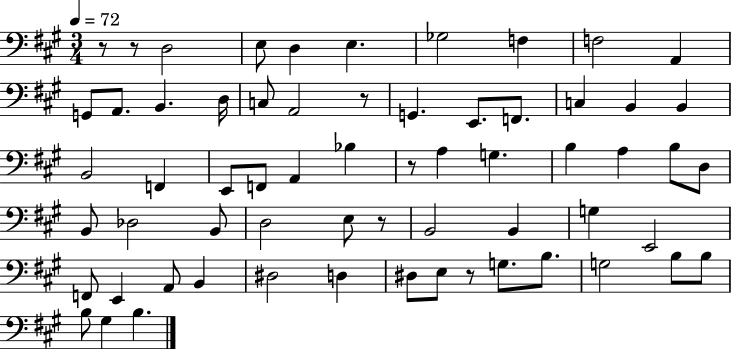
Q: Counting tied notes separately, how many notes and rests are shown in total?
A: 63